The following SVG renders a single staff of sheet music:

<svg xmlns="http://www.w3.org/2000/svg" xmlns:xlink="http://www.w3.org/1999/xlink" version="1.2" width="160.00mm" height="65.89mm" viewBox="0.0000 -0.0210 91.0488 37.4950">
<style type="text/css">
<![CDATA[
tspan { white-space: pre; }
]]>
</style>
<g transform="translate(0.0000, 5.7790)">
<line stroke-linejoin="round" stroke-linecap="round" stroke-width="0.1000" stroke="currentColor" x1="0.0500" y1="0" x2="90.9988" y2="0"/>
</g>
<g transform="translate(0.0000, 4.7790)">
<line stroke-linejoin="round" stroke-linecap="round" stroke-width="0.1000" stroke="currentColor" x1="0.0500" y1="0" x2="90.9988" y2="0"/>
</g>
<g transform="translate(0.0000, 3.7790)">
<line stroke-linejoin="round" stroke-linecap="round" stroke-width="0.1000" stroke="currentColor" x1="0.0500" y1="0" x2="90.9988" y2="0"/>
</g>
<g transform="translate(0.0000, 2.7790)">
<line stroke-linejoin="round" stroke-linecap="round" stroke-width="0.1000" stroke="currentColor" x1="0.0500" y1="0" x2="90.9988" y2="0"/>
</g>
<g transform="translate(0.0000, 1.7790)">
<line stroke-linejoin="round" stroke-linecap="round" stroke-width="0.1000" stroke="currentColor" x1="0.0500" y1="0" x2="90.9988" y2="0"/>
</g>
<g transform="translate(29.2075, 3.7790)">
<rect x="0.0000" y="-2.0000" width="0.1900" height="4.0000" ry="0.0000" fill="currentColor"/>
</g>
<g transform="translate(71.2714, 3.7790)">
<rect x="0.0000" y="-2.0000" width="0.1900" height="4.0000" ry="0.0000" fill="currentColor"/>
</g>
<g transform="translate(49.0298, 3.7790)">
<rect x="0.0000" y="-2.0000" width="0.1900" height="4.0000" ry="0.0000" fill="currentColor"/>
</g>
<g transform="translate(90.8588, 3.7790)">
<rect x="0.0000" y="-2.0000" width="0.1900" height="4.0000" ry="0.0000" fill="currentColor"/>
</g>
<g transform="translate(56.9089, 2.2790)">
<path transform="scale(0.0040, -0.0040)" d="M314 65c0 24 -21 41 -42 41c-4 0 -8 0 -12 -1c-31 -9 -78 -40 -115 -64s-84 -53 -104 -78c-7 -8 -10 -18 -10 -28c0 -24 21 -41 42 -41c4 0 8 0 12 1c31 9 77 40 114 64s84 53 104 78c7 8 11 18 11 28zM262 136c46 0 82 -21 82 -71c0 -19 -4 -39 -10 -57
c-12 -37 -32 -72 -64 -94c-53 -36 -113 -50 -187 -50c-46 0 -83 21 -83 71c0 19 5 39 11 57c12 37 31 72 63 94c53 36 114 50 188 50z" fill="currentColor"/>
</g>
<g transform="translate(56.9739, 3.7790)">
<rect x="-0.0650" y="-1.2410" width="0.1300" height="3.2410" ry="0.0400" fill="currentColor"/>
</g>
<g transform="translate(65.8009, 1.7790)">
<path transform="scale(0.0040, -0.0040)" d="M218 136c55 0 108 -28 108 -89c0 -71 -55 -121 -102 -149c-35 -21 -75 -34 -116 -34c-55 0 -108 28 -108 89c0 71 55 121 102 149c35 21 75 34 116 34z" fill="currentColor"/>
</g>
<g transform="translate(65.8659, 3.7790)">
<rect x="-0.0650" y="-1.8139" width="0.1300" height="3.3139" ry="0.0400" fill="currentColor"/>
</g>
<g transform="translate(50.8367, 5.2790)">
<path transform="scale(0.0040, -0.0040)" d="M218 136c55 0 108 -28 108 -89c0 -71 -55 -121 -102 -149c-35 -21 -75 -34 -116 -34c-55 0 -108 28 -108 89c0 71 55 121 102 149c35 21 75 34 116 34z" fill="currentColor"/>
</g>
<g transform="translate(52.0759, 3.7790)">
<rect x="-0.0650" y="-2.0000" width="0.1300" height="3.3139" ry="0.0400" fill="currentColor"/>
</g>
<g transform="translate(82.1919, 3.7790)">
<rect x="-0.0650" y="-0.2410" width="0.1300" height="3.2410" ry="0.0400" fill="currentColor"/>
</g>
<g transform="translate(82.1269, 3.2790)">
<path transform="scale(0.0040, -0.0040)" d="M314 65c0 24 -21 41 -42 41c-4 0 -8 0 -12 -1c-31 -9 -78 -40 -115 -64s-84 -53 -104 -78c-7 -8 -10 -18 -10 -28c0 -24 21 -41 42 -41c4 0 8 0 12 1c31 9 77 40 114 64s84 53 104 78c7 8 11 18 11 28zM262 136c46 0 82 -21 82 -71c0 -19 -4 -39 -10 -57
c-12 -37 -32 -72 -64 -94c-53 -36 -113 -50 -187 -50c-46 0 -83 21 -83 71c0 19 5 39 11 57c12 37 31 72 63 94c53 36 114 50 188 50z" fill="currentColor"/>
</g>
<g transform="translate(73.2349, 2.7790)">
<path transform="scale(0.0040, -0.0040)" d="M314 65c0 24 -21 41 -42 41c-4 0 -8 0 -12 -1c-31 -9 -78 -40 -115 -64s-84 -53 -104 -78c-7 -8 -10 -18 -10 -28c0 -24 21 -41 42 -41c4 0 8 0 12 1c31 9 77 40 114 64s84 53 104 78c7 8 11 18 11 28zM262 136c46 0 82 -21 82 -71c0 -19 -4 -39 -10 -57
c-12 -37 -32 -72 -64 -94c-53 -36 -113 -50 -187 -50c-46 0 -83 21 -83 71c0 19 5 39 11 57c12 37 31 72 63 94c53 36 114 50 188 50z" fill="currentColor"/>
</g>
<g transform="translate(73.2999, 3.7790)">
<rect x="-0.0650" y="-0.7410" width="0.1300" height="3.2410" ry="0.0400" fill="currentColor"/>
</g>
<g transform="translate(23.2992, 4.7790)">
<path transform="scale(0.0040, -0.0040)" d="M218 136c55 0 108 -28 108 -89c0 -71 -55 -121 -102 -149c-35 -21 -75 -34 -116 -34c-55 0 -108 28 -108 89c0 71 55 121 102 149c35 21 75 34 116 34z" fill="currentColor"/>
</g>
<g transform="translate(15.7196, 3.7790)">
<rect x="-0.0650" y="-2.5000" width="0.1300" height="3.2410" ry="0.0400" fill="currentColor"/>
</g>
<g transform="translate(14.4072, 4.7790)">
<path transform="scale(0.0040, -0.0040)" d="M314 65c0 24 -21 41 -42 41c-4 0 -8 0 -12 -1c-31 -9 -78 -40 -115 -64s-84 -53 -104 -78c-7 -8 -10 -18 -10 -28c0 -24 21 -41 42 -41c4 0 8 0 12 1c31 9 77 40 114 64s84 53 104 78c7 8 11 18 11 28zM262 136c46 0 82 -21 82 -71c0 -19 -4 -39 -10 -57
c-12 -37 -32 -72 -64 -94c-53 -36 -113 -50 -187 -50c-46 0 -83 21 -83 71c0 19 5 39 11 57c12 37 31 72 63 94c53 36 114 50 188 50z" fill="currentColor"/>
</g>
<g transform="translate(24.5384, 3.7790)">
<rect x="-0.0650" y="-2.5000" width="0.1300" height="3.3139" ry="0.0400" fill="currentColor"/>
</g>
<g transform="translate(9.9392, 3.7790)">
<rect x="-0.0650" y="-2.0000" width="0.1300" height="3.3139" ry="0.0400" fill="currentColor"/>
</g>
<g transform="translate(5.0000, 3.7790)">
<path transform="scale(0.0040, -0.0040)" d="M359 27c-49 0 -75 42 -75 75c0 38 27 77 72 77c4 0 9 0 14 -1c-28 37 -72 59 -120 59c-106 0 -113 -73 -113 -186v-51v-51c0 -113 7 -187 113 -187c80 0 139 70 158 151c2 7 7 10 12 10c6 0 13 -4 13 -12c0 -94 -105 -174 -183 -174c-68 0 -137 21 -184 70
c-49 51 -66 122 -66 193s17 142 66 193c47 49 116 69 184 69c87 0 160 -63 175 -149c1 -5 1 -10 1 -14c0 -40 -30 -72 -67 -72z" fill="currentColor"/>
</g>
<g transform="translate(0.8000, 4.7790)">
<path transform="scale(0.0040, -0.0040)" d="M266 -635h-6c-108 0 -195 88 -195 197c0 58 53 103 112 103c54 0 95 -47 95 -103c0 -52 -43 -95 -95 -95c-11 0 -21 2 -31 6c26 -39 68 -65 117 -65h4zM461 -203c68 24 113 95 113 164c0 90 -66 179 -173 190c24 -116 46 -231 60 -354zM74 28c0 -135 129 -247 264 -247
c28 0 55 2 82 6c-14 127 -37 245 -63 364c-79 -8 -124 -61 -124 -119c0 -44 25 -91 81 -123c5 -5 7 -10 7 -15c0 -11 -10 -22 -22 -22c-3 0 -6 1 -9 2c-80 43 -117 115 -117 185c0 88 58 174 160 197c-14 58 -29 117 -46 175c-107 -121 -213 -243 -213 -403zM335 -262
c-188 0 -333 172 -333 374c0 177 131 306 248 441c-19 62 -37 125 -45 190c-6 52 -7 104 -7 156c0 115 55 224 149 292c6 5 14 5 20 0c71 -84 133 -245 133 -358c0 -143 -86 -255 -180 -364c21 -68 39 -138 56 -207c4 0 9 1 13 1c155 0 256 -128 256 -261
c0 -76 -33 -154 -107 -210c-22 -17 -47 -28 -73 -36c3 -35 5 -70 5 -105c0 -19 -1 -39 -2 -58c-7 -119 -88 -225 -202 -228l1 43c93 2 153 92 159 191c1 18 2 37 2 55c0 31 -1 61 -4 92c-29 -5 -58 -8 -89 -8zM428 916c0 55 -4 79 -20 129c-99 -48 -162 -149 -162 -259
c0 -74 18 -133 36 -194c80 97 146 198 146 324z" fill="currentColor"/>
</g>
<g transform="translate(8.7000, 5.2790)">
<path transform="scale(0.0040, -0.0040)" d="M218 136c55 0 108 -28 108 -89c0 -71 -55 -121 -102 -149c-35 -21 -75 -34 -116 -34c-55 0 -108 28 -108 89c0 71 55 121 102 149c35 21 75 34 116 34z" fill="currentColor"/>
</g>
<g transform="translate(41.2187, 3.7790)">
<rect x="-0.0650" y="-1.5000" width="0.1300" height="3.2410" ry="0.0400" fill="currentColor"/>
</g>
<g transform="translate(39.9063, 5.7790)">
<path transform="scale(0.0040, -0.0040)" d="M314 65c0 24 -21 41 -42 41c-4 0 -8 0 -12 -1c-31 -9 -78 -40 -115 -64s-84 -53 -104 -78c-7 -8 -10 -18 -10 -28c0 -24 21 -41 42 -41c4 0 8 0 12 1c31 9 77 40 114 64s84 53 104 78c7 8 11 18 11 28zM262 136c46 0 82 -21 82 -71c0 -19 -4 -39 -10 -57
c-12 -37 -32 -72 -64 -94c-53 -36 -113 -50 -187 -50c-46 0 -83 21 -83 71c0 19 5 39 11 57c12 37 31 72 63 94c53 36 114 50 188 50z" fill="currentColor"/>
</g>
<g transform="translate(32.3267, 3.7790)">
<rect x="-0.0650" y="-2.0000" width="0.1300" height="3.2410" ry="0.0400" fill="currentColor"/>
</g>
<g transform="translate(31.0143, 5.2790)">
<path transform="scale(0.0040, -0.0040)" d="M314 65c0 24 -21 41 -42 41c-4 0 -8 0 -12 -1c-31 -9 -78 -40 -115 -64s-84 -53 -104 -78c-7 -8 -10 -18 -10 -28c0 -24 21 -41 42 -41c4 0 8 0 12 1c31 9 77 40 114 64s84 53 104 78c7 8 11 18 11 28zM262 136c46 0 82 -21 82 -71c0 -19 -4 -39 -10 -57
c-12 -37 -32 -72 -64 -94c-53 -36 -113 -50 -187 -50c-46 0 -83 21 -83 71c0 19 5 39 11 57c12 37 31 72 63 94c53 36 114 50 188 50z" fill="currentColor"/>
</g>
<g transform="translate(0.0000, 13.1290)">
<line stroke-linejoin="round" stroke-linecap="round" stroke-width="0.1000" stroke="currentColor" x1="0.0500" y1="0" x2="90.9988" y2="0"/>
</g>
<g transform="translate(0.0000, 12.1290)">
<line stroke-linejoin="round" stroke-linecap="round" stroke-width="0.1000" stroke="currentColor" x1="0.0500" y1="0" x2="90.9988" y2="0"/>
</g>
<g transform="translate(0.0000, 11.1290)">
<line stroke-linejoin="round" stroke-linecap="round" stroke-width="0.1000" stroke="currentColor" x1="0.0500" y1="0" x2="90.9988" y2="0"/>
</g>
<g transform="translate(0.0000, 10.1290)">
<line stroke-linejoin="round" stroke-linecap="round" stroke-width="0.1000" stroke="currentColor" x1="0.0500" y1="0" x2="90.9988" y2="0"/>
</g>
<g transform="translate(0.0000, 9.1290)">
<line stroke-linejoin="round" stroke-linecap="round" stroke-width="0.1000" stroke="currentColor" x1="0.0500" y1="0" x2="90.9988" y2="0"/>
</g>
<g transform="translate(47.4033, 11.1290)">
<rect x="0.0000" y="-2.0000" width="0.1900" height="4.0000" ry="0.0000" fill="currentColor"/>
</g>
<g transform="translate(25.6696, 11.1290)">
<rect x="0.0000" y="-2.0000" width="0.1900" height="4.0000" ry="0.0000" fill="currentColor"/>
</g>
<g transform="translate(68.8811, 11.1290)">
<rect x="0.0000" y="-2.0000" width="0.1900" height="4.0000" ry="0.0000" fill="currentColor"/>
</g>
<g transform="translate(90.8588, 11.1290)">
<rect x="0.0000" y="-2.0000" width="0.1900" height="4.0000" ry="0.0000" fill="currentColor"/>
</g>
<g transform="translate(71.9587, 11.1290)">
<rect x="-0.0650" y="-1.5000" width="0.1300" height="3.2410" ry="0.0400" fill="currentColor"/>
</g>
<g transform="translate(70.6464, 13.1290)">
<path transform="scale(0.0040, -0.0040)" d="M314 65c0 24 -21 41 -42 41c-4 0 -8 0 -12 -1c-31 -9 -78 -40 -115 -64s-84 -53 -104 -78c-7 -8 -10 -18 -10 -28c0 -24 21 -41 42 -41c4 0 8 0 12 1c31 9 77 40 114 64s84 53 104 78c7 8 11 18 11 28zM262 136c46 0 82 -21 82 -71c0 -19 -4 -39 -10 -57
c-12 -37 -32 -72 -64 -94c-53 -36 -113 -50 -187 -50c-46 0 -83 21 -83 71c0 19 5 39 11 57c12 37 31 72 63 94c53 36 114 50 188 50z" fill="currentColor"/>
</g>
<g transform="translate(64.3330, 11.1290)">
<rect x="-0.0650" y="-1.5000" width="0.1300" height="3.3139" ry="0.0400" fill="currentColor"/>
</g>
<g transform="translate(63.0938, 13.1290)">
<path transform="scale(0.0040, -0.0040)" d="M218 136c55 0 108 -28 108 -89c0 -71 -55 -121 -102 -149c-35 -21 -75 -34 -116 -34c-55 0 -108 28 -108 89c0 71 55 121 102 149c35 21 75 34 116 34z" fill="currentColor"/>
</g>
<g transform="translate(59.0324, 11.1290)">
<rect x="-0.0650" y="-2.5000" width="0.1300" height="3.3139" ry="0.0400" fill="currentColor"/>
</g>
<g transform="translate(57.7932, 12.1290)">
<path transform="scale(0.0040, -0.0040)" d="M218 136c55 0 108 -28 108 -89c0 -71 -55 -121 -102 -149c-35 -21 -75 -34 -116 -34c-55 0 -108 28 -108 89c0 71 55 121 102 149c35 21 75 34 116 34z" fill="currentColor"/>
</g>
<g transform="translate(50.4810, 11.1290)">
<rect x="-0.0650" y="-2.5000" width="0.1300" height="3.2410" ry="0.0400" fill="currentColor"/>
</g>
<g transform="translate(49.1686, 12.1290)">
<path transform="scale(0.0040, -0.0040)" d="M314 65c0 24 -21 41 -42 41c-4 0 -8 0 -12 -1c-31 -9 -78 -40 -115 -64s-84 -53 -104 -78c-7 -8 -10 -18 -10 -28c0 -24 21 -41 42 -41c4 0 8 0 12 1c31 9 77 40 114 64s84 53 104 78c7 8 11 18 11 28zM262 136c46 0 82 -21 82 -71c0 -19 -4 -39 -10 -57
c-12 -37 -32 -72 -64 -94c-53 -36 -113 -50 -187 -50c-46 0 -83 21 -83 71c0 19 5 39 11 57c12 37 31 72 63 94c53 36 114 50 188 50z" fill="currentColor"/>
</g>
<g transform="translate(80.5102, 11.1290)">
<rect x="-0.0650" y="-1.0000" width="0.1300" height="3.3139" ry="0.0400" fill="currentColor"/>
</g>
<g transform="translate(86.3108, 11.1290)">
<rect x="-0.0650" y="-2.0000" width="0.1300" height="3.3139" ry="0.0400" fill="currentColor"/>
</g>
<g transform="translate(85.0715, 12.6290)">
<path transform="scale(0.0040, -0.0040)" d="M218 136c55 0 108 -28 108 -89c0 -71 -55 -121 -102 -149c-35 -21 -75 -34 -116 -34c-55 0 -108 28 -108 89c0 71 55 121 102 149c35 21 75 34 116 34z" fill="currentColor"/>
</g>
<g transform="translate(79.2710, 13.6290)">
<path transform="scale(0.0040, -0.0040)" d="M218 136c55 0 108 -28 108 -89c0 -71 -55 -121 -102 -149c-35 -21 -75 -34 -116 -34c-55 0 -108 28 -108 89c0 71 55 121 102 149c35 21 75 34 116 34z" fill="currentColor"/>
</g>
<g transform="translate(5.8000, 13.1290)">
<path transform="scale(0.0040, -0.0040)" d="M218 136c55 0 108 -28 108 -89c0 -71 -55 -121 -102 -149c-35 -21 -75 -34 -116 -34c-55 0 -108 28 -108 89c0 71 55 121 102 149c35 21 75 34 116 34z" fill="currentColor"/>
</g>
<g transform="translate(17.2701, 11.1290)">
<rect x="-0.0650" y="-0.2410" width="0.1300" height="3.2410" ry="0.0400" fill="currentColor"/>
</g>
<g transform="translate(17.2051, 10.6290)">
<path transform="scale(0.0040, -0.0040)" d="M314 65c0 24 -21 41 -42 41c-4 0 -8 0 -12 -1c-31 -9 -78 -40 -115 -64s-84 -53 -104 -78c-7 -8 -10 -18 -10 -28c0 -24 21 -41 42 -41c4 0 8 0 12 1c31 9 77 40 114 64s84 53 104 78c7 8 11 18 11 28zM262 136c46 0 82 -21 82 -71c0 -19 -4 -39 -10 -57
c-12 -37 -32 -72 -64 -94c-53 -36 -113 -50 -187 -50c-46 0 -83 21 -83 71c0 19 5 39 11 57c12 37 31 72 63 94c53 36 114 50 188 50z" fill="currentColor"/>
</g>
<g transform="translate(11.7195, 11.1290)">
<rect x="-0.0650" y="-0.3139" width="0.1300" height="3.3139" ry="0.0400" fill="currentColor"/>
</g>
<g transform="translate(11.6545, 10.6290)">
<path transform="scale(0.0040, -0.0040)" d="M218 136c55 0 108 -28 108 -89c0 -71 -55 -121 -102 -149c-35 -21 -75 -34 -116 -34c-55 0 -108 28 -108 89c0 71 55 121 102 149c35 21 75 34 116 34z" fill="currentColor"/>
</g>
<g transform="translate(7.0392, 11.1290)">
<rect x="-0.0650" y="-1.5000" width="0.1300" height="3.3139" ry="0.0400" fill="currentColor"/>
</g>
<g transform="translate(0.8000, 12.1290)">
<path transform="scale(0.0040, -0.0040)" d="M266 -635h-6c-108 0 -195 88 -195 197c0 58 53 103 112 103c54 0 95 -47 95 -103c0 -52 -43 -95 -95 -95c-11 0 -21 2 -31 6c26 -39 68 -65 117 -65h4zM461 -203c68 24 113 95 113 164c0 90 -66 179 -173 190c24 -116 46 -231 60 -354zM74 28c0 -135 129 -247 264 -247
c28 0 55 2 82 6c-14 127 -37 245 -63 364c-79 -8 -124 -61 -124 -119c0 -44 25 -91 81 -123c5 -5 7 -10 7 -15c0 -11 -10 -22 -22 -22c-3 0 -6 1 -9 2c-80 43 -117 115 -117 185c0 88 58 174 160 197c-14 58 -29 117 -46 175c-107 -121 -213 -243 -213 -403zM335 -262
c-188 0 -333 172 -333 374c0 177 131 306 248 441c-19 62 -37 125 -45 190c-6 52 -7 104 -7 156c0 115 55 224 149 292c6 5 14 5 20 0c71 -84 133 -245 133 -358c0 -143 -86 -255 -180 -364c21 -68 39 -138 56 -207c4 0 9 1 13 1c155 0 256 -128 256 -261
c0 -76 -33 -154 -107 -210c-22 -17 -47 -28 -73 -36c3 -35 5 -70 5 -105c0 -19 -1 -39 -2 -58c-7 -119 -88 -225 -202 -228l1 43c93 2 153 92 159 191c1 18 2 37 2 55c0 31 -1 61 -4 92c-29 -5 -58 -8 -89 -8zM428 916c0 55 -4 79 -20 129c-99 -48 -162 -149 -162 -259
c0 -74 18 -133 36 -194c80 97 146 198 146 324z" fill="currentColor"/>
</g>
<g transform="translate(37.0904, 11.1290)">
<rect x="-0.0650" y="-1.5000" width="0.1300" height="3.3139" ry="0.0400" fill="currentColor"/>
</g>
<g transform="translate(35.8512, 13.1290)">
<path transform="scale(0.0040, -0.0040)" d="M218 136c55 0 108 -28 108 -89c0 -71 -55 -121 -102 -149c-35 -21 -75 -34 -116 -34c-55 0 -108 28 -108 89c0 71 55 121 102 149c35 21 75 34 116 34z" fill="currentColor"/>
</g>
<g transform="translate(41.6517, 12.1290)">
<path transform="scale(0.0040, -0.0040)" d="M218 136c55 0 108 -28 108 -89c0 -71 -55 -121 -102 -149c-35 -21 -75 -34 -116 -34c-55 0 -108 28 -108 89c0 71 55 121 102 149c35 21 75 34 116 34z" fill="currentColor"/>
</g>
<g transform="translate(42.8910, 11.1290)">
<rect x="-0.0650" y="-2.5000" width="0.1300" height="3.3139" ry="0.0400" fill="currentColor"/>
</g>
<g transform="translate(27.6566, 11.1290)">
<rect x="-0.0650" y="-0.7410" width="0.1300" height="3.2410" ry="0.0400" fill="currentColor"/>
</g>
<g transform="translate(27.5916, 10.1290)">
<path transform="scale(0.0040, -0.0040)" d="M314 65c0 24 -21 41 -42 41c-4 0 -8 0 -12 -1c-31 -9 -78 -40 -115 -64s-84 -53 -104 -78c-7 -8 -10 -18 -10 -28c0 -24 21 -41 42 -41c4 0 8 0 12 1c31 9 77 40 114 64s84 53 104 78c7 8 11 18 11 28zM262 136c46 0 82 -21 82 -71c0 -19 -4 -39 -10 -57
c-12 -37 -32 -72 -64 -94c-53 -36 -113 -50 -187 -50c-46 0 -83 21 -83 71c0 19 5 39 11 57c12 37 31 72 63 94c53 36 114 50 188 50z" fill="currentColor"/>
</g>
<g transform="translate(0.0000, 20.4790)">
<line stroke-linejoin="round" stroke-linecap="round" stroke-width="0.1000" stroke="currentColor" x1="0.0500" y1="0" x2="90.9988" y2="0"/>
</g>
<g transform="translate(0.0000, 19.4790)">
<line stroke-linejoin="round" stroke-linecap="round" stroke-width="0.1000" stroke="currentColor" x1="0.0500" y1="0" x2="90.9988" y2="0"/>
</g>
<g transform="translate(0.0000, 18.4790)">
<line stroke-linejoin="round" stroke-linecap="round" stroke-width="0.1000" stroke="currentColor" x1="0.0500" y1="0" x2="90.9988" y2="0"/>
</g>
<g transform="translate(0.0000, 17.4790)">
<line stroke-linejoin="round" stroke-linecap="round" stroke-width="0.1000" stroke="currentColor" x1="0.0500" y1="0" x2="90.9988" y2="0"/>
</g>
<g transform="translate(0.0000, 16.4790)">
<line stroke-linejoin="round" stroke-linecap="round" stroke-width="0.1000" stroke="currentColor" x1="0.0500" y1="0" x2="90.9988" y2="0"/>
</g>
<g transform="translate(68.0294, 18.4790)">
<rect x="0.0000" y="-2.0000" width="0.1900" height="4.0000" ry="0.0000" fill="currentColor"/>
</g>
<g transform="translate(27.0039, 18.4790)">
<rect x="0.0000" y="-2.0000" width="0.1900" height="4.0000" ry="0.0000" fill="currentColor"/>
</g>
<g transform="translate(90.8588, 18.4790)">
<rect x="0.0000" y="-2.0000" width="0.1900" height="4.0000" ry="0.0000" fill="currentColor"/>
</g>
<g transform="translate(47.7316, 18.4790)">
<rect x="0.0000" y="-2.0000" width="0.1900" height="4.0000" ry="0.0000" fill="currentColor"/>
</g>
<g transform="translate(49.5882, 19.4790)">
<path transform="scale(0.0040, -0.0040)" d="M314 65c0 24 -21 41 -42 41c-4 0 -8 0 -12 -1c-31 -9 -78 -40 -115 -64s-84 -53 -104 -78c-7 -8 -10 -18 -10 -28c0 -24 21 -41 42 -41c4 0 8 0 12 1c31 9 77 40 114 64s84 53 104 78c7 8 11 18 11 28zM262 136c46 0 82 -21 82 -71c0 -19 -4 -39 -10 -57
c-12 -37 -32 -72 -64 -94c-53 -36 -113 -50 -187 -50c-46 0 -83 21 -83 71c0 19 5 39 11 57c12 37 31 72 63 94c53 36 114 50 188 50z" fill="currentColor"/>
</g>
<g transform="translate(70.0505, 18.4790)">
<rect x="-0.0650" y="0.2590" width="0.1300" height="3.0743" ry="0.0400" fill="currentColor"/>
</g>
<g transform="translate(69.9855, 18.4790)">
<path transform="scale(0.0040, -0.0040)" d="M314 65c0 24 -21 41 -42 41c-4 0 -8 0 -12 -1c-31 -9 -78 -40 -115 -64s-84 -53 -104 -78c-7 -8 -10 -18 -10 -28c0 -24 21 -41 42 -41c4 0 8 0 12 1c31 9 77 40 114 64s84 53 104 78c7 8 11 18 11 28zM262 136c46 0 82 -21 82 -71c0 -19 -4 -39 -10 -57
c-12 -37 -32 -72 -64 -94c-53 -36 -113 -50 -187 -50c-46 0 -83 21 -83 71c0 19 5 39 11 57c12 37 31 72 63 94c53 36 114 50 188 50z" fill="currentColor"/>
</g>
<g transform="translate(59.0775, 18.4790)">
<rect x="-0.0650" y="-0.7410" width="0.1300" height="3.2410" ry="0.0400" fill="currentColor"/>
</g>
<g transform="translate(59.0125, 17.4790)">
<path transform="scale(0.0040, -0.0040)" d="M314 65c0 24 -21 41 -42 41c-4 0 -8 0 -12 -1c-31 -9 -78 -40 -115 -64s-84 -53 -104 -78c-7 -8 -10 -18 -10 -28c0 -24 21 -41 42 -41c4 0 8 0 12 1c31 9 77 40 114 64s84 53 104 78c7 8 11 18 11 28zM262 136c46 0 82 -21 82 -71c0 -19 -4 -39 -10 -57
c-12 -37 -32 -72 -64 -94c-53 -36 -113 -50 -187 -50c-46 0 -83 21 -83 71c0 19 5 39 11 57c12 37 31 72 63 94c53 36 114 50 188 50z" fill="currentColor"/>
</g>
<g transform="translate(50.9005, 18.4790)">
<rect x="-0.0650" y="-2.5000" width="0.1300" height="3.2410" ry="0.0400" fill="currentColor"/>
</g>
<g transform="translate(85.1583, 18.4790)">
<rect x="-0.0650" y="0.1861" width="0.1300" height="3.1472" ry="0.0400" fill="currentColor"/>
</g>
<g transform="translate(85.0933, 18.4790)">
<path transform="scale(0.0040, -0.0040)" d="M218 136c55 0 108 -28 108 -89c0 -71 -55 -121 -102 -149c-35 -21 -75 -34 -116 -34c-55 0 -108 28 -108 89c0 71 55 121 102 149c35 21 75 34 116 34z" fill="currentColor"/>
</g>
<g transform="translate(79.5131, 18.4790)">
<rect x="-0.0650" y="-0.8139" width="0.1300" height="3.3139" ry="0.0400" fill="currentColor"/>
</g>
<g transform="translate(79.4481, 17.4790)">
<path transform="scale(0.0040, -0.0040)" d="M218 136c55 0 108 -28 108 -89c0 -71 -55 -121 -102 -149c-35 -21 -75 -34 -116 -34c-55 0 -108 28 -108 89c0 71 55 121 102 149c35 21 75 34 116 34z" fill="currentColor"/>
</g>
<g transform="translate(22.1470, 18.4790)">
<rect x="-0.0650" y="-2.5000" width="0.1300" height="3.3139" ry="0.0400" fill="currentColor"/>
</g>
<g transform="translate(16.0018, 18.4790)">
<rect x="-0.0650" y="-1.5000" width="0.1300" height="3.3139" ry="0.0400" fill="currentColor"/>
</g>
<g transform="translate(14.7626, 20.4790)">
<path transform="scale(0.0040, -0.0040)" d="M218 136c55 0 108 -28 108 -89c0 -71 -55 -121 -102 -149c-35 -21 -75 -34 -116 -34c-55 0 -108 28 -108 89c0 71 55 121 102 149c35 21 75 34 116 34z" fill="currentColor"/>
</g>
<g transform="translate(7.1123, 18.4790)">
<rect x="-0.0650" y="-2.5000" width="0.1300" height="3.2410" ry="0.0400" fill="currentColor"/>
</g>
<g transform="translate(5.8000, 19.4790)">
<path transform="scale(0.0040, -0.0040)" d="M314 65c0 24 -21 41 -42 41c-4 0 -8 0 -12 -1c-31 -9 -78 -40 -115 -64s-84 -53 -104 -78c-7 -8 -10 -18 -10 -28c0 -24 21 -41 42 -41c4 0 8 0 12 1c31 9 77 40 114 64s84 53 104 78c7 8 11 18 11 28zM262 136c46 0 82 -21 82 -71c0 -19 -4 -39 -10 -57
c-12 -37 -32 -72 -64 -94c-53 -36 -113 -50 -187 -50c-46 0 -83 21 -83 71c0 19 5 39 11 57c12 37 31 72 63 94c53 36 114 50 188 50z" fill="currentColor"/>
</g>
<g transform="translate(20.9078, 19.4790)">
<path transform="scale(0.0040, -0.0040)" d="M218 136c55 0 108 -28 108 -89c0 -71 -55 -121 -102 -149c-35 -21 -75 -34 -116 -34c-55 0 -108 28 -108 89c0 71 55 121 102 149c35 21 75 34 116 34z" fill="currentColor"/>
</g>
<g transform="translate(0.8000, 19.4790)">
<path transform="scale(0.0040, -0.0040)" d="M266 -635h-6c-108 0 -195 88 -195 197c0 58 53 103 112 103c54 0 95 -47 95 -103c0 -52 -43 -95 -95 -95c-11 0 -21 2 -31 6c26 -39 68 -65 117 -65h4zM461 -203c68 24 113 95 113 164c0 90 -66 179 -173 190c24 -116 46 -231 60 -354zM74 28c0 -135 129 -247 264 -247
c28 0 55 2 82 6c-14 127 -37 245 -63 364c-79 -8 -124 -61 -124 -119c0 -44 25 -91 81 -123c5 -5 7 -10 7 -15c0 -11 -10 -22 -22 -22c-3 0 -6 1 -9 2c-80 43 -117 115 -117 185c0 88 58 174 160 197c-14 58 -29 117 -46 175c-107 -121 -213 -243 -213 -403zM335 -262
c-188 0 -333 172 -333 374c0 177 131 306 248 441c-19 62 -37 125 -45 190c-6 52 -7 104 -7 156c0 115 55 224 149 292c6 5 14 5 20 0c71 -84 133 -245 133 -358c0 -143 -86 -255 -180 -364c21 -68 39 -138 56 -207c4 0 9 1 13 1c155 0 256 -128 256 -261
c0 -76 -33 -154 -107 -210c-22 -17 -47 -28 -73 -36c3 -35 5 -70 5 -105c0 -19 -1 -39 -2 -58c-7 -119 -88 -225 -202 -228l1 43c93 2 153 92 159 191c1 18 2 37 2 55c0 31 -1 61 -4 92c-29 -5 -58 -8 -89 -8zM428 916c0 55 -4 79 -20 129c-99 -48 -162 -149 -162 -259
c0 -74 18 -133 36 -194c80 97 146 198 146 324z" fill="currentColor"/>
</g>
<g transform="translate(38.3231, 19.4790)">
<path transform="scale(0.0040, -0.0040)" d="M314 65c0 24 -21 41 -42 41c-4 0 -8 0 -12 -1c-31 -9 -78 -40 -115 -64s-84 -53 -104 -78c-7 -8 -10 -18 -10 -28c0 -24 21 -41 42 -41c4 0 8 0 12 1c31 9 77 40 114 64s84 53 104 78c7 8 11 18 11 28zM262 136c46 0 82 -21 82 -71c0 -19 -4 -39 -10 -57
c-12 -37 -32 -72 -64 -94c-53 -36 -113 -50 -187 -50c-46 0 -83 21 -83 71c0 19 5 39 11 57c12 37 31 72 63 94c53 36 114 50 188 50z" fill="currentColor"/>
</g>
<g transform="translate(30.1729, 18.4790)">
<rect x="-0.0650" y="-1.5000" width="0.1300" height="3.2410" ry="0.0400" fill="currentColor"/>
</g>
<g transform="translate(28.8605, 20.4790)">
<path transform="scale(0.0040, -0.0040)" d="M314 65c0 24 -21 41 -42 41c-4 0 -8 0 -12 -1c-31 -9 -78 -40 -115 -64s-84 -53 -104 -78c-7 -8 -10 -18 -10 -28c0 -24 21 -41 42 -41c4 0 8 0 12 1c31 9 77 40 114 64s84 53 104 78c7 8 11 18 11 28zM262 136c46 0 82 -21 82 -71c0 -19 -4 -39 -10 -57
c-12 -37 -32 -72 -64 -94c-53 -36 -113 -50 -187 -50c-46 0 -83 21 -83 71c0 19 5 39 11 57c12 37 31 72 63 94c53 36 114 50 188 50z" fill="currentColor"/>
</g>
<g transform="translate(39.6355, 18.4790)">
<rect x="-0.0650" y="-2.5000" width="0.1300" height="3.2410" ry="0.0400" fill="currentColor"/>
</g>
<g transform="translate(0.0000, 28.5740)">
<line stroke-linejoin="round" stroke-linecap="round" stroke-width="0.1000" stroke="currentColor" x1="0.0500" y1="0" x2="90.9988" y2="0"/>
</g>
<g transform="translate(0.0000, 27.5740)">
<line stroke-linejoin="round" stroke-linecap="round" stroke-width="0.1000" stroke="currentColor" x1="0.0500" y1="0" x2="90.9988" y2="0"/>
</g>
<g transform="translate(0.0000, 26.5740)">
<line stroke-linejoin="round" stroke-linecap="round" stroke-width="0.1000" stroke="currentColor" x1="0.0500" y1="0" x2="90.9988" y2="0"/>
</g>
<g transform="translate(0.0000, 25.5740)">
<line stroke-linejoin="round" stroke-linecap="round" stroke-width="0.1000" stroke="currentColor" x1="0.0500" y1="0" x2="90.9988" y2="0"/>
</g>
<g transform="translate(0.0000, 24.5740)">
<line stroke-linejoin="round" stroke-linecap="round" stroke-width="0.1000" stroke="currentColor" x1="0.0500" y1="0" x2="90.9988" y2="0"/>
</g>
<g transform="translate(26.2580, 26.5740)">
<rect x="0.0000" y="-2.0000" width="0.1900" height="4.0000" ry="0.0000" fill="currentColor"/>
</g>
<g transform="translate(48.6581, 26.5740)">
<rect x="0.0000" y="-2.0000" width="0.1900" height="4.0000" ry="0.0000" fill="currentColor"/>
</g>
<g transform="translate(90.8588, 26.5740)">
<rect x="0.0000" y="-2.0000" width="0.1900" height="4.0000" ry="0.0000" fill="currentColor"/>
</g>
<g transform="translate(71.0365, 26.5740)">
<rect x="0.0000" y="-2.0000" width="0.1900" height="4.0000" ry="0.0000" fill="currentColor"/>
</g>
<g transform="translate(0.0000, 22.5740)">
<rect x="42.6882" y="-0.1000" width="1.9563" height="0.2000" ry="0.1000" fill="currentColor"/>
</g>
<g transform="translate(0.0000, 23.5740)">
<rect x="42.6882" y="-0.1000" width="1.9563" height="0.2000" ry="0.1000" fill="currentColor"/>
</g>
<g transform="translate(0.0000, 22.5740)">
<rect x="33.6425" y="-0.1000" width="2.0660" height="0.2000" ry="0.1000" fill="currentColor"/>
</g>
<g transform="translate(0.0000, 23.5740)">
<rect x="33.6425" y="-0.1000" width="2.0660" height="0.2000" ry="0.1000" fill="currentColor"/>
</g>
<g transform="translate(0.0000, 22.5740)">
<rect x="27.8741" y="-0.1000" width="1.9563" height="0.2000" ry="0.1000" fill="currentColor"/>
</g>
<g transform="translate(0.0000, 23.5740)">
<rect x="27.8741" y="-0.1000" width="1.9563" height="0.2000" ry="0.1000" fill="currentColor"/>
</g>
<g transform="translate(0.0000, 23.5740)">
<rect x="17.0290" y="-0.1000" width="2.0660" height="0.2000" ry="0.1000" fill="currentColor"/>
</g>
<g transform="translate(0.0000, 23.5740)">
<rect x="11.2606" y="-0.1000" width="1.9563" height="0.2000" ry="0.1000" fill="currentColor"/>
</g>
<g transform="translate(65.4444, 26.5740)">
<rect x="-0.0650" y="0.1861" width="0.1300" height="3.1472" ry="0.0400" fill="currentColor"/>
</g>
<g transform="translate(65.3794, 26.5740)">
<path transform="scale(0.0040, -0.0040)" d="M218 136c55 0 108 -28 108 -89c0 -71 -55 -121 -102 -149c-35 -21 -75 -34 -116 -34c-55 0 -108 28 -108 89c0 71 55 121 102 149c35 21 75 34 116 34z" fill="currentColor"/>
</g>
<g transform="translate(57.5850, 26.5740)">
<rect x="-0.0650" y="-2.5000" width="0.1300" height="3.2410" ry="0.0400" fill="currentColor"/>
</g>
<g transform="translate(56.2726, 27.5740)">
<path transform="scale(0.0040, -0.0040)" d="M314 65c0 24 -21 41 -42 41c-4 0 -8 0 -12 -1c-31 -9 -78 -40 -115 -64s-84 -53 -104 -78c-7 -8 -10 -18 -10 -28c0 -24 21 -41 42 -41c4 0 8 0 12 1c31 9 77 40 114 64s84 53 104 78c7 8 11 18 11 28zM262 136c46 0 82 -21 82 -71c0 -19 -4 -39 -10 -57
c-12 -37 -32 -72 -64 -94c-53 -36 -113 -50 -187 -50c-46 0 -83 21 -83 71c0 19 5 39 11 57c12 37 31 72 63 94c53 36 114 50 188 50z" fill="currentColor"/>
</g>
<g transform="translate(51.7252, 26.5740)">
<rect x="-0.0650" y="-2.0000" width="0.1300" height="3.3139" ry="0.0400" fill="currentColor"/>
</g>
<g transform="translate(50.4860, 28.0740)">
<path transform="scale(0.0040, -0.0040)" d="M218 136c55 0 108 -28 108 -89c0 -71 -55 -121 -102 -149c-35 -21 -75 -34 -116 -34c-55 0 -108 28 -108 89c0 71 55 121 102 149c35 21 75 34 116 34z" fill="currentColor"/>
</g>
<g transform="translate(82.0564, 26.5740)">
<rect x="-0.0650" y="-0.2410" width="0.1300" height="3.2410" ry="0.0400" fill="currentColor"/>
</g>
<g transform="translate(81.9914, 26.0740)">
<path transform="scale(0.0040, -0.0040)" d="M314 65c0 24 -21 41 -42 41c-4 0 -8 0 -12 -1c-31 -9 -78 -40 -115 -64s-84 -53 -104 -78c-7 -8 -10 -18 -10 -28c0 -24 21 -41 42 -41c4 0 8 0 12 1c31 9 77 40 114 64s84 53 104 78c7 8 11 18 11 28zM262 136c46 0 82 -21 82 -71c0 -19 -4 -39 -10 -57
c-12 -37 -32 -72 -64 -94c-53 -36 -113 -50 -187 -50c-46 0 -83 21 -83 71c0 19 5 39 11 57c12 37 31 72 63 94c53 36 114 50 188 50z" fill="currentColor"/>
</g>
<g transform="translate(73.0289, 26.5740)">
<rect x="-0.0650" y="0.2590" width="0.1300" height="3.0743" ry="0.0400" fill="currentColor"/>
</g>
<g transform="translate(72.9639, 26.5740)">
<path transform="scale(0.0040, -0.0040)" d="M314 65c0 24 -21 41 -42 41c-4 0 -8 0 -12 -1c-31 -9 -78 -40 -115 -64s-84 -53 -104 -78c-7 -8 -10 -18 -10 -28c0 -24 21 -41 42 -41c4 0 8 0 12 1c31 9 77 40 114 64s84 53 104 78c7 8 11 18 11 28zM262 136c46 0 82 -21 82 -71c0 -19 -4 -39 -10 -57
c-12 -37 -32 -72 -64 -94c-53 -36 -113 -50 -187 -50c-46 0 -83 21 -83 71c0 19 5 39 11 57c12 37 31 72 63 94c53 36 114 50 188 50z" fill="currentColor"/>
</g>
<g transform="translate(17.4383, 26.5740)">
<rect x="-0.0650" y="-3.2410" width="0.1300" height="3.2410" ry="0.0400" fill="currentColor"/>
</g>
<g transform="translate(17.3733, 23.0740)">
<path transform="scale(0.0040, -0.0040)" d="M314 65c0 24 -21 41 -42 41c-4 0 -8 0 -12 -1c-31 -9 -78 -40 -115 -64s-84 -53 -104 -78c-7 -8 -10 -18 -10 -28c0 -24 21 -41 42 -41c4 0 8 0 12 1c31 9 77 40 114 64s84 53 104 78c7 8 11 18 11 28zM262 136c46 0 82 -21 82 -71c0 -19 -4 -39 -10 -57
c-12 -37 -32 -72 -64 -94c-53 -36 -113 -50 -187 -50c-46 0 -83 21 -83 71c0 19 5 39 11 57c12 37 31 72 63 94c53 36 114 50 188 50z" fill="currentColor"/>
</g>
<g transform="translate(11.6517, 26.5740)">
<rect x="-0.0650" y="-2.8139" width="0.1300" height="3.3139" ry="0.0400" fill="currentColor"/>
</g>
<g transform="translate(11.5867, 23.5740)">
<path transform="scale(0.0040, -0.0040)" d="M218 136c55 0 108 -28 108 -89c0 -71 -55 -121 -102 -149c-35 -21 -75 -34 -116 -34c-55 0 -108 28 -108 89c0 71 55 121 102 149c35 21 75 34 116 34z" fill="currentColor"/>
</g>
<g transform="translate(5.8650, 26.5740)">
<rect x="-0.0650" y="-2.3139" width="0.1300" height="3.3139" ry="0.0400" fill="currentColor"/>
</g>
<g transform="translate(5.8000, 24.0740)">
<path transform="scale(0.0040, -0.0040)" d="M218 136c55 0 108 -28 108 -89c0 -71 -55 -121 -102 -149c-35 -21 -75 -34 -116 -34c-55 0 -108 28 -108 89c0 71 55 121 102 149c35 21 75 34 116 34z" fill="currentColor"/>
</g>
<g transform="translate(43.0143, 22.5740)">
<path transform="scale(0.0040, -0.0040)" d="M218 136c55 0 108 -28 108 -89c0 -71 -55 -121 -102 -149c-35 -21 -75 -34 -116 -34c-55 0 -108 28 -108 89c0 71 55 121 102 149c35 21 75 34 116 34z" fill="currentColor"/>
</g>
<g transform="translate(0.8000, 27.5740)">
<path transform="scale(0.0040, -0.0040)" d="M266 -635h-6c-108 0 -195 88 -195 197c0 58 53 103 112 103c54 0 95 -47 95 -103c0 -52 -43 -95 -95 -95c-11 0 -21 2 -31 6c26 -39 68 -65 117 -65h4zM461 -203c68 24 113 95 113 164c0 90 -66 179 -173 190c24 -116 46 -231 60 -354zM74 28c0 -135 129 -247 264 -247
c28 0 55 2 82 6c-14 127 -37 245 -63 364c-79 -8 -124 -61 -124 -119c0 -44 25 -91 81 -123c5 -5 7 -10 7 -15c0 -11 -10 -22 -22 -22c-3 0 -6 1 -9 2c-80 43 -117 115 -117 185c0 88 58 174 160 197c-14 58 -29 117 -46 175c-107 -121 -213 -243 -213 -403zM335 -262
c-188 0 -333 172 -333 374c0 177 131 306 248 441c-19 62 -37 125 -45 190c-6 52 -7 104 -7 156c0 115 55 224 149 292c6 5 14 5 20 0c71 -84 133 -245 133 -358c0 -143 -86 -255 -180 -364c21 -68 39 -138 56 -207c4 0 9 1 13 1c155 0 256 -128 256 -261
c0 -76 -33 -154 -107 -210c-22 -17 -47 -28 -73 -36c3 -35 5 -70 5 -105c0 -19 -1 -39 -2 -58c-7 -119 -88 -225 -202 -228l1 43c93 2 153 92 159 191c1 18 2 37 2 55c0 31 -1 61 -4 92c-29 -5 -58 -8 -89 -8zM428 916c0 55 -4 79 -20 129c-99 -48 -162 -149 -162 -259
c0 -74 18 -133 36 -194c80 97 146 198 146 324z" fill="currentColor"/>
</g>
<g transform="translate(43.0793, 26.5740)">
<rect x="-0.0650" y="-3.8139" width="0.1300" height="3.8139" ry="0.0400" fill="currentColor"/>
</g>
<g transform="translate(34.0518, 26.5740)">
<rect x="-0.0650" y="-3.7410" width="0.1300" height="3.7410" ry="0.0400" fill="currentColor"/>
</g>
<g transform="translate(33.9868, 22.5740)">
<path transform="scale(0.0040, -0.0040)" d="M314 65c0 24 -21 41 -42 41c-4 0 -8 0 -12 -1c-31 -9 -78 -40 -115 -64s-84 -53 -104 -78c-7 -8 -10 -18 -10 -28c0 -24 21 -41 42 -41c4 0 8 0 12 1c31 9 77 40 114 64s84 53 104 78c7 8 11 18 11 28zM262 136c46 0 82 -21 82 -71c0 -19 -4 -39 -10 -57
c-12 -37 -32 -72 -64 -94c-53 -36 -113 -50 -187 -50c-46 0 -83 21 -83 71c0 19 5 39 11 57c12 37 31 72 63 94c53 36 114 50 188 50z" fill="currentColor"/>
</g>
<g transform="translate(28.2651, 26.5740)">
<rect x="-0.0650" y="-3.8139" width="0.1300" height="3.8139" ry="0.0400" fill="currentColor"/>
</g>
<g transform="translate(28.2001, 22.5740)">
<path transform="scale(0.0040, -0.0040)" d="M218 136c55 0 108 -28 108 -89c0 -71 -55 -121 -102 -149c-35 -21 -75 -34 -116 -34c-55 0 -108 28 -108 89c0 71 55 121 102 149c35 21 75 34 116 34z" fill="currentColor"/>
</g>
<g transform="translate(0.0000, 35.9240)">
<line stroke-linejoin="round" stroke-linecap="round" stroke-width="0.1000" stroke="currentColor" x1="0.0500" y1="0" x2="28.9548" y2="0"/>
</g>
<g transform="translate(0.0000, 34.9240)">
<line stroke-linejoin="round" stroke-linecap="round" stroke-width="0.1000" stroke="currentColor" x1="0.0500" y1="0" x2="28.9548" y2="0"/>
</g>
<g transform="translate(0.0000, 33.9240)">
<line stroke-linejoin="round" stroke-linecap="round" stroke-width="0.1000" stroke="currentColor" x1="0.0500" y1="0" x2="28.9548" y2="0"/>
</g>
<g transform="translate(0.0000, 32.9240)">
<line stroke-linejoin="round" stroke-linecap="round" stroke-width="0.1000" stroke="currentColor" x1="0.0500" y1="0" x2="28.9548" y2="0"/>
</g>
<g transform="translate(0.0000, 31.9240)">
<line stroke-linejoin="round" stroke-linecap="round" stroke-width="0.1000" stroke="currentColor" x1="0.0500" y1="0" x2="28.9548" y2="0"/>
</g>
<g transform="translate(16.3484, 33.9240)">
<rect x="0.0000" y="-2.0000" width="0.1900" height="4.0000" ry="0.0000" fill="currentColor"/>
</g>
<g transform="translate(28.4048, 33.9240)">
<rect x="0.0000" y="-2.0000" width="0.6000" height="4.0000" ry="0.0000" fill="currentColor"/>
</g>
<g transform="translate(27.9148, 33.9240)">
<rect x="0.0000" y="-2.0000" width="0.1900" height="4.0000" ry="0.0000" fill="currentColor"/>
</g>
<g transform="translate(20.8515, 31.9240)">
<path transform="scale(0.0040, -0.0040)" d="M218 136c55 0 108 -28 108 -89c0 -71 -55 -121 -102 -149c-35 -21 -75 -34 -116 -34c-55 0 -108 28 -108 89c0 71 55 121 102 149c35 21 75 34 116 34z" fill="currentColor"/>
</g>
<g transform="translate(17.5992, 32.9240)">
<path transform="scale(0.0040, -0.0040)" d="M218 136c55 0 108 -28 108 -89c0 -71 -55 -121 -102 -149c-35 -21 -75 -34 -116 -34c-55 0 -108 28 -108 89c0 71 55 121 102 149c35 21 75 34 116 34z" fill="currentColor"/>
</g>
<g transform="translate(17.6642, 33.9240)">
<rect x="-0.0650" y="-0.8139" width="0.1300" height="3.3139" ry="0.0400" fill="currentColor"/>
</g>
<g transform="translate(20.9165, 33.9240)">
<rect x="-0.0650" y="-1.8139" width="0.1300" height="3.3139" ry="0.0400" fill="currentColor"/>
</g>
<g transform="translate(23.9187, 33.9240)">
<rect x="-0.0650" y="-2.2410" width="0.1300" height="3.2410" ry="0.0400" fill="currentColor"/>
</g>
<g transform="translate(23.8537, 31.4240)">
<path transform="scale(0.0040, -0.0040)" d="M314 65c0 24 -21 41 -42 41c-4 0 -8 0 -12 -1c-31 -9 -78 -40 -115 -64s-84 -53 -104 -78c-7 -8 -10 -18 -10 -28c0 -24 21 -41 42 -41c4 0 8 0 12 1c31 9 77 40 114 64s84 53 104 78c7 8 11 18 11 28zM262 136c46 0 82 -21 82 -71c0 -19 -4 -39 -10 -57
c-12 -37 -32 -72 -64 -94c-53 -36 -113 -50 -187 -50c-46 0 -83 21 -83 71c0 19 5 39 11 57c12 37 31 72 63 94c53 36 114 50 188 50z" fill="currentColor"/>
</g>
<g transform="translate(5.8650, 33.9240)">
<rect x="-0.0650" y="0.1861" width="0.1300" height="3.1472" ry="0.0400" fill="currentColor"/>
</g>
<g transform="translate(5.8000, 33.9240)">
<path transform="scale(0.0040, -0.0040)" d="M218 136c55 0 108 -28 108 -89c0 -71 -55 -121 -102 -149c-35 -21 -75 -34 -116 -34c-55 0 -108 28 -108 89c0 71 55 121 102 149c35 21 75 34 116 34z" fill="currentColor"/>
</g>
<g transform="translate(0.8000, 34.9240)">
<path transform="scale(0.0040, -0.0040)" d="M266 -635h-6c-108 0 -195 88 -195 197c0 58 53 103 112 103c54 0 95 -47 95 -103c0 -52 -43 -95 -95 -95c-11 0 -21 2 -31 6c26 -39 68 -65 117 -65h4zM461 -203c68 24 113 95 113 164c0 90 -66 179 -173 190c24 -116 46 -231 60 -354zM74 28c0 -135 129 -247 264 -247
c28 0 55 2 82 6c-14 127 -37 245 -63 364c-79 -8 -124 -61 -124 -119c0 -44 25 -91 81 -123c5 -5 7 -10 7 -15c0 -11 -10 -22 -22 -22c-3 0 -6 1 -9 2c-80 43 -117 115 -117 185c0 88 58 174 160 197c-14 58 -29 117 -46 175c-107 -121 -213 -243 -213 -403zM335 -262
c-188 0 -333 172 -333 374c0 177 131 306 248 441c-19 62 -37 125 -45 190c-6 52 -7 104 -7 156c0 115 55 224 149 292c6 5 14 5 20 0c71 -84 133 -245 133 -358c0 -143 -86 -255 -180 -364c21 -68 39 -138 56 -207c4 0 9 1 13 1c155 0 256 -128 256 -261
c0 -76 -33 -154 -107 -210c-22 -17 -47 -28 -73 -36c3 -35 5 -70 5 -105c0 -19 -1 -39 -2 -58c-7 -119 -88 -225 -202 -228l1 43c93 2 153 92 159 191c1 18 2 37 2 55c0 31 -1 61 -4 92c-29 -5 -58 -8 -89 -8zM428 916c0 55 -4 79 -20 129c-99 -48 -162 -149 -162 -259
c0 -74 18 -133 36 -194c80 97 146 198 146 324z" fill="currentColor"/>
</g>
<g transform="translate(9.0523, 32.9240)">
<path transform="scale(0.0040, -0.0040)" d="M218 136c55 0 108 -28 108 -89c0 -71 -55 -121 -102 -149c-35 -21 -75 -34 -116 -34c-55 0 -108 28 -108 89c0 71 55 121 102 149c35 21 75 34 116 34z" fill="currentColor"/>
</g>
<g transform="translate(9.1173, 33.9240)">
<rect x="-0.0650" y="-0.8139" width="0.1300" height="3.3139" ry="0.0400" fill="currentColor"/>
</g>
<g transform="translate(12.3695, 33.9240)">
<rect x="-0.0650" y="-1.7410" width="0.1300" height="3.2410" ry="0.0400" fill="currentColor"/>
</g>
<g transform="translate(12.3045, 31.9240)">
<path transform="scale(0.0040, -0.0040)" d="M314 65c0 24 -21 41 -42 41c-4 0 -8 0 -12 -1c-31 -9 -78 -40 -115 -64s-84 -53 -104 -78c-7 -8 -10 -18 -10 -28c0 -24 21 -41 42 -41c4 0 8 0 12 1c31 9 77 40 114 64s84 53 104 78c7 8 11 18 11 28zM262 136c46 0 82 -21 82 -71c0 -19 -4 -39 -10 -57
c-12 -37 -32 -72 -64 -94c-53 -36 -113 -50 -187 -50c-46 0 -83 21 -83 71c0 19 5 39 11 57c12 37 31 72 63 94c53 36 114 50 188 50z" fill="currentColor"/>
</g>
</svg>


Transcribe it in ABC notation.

X:1
T:
M:C
L:1/8
K:C
F2 G4 G2 | F4 E4 | F2 e4 f2 | d4 c4 |
E2 c2 c4 | d4 E2 G2 | G4 G2 E2 | E4 D2 F2 |
G4 E2 G2 | E4 G4 | G4 d4 | B4 d2 B2 |
g2 a2 b4 | c'2 c'4 c'2 | F2 G4 B2 | B4 c4 |
B2 d2 f4 | d2 f2 g4 |]